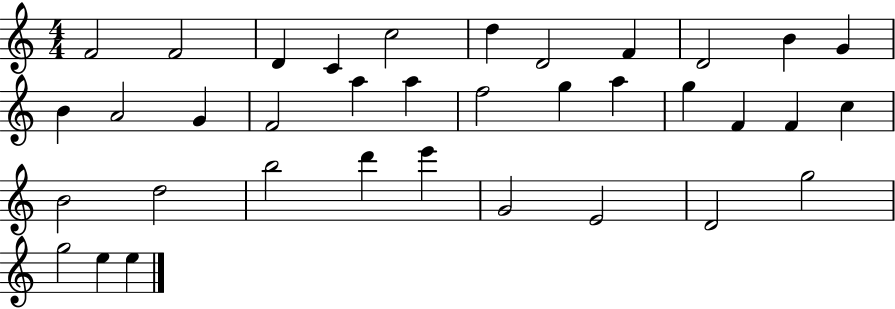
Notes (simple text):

F4/h F4/h D4/q C4/q C5/h D5/q D4/h F4/q D4/h B4/q G4/q B4/q A4/h G4/q F4/h A5/q A5/q F5/h G5/q A5/q G5/q F4/q F4/q C5/q B4/h D5/h B5/h D6/q E6/q G4/h E4/h D4/h G5/h G5/h E5/q E5/q